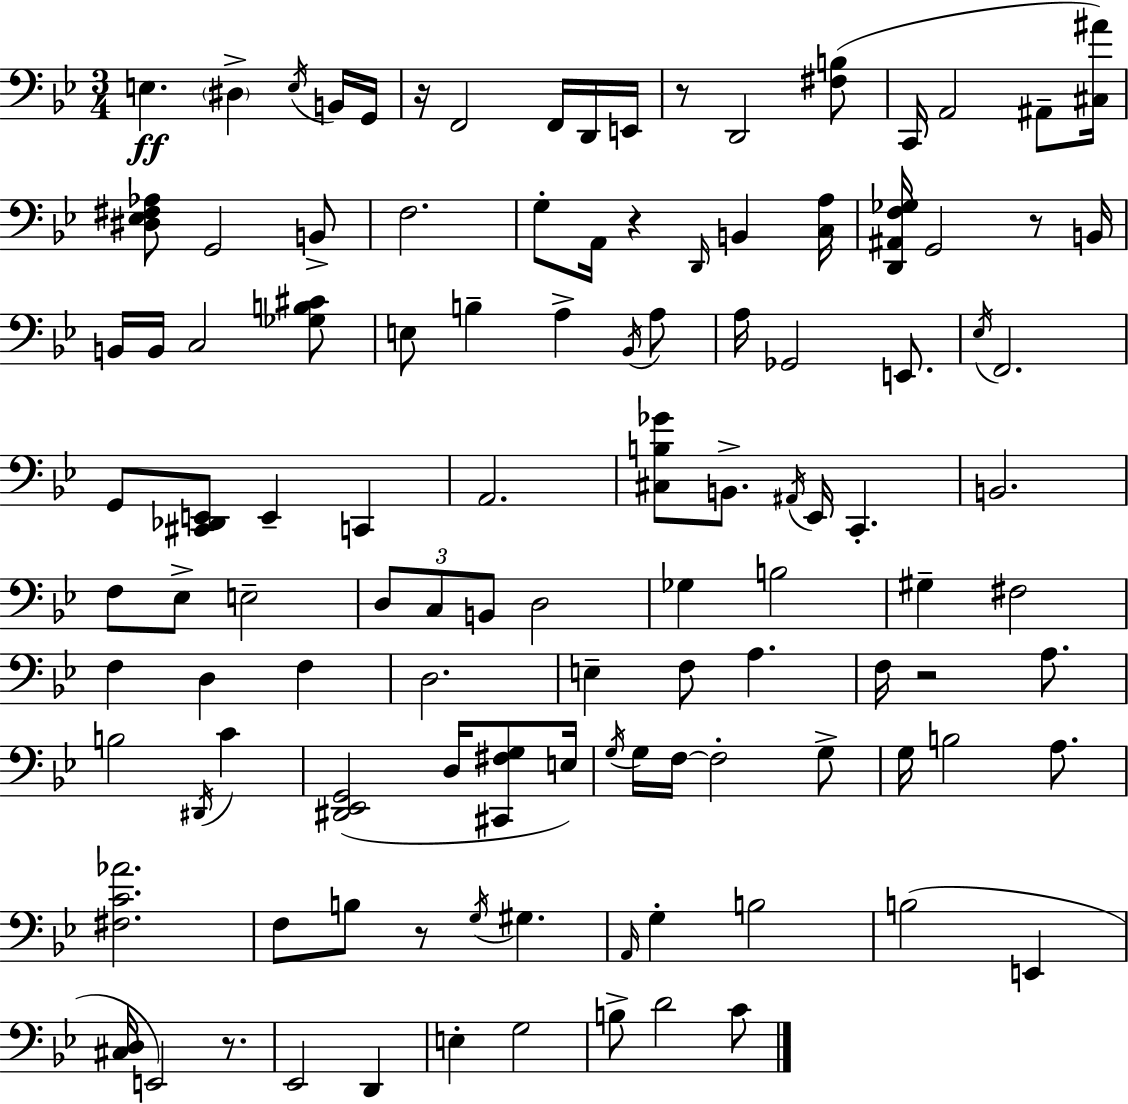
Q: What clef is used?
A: bass